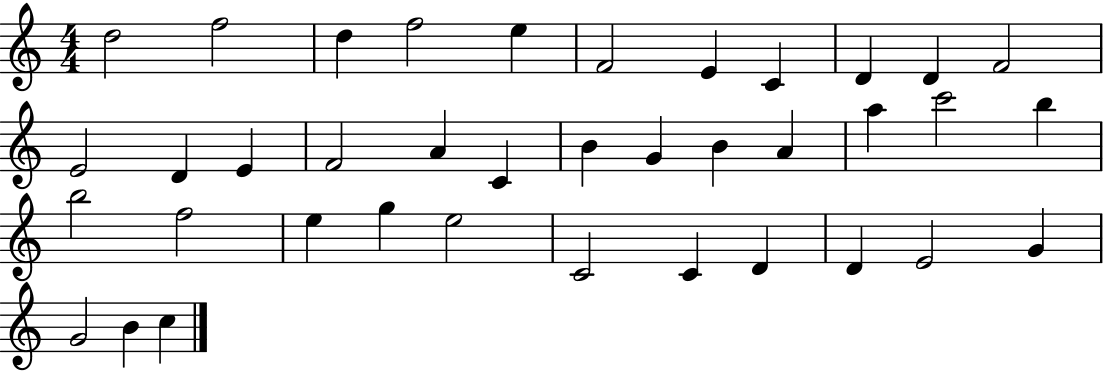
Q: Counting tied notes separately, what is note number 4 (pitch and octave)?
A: F5